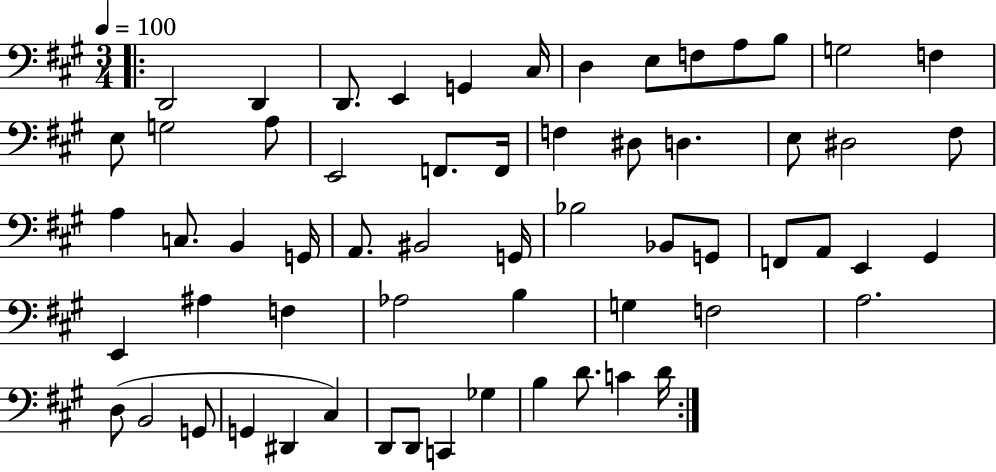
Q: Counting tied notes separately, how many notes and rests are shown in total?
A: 61